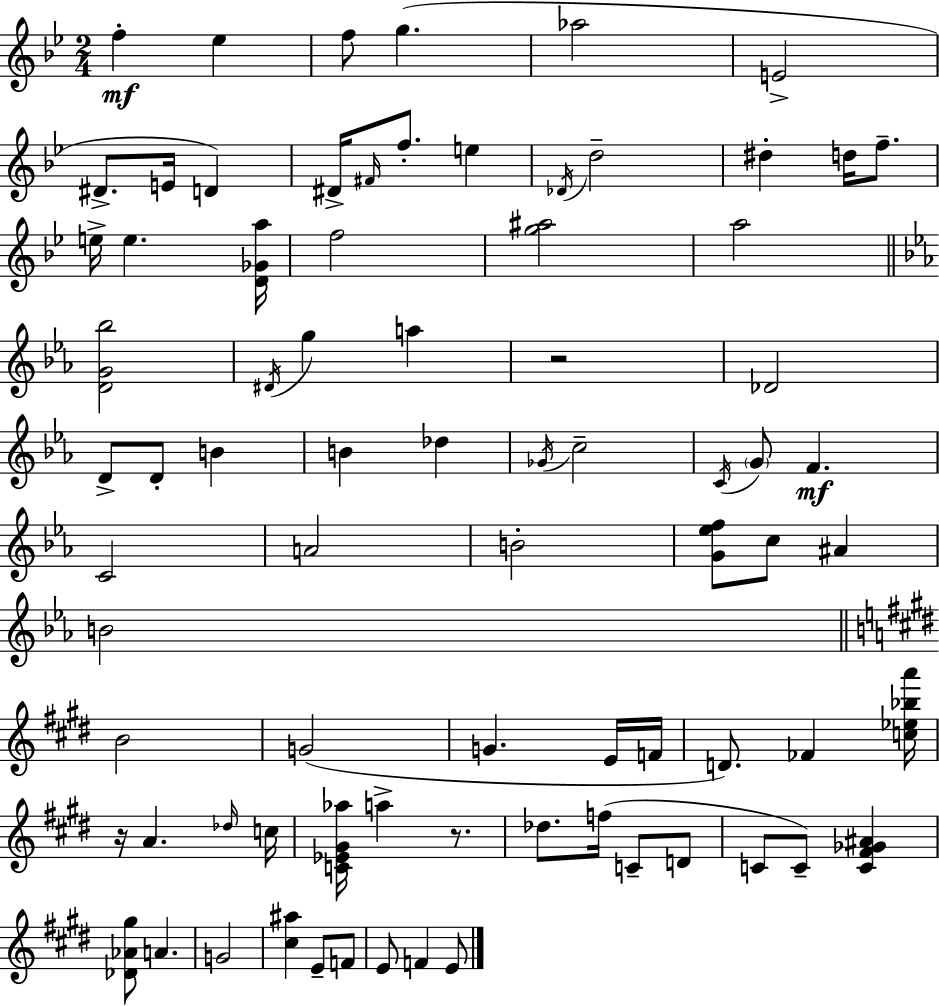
X:1
T:
M:2/4
L:1/8
K:Gm
!mf!.f2 e2 | f (g3 | _a4 | !accent!=E4 |
!accent!^D3/2 =E/2 =D2) | !accent!^D/2 {^F/2} .=f3/2 =e2 | {/_D/2} !tenuto!=d4 | .^d2 =d/2 !tenuto!f3/2 |
!accent!=e/2 =e3 [D_Ga]/2 | f4 | [g^a]4 | a4 ||
K:Eb
[DGb]4 | {/^D/2} g2 =a2 | z4 | _D4 |
!accent!D .D =B2 | =B2 _d2 | {/_G/2} !tenuto!c4 | {/C/2} G !mf!F3 |
C4 | =A4 | .=B4 | [Gef] c ^A2 |
=B4 ||
K:E
B4 | (=G4 | =G3 E/2 =F/2 | =D3/2) _F2 [=c_e_ba']/2 |
z/2 A3 {_d/2} =c/2 | [=C_EG_a]/2 !accent!=a2 z3/2 | _d3/2 (=f/2 !tenuto!=C =D | =C !tenuto!=C) [=CF_G^A]2 |
[_D_Ag] =A3 | =G4 | [c^a]2 !tenuto!E =F | E =F2 E |]